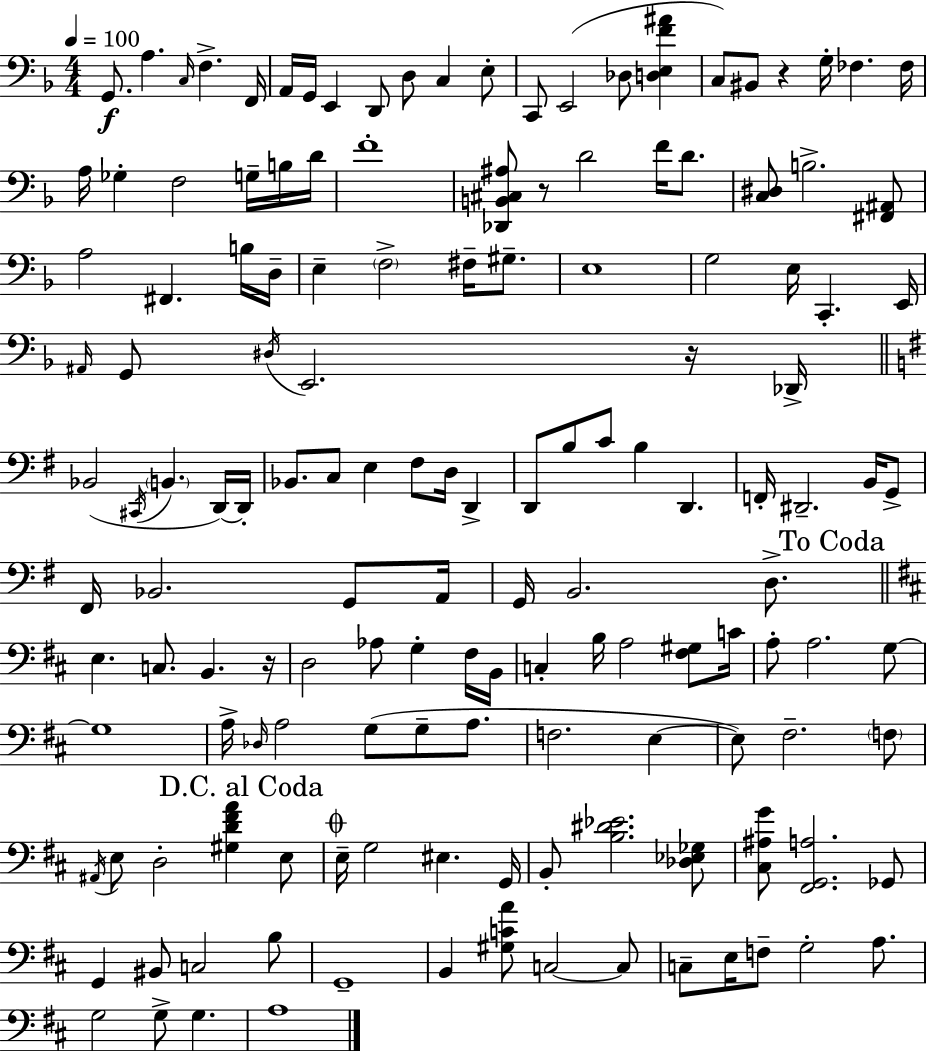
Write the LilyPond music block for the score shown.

{
  \clef bass
  \numericTimeSignature
  \time 4/4
  \key f \major
  \tempo 4 = 100
  g,8.\f a4. \grace { c16 } f4.-> f,16 | a,16 g,16 e,4 d,8 d8 c4 e8-. | c,8 e,2( des8 <d e f' ais'>4 | c8) bis,8 r4 g16-. fes4. fes16 | \break a16 ges4-. f2 g16-- b16 d'16 | f'1-. | <des, b, cis ais>8 r8 d'2 f'16 d'8. | <c dis>8 b2.-> <fis, ais,>8 | \break a2 fis,4. b16 d16-- | e4-- \parenthesize f2-> fis16-- gis8.-- | e1 | g2 e16 c,4.-. e,16 | \break \grace { ais,16 } g,8 \acciaccatura { dis16 } e,2. r16 des,16-> | \bar "||" \break \key e \minor bes,2( \acciaccatura { cis,16 } \parenthesize b,4. d,16~) d,16-. | bes,8. c8 e4 fis8 d16 d,4-> | d,8 b8 c'8 b4 d,4. | f,16-. dis,2.-- b,16 g,8-> | \break fis,16 bes,2. g,8 a,16 | g,16 b,2. d8.-> | \once \override Score.RehearsalMark.break-visibility = #begin-of-line-invisible \once \override Score.RehearsalMark.self-alignment-X = #RIGHT \mark "To Coda" \bar "||" \break \key b \minor e4. c8. b,4. r16 | d2 aes8 g4-. fis16 b,16 | c4-. b16 a2 <fis gis>8 c'16 | a8-. a2. g8~ | \break g1 | a16-> \grace { des16 } a2 g8( g8-- a8. | f2. e4~ | e8) fis2.-- \parenthesize f8 | \break \acciaccatura { ais,16 } e8 d2-. <gis d' fis' a'>4 e8 | \once \override Score.RehearsalMark.break-visibility = #begin-of-line-invisible \once \override Score.RehearsalMark.self-alignment-X = #RIGHT \mark "D.C. al Coda" <>^\markup { \musicglyph "scripts.coda" } e16-- g2 eis4. g,16 | b,8-. <b dis' ees'>2. <des ees ges>8 | <cis ais g'>8 <fis, g, a>2. ges,8 | \break g,4 bis,8 c2 b8 | g,1-- | b,4 <gis c' a'>8 c2~ c8 | c8-- e16 f8-- g2-. a8. | \break g2 g8-> g4. | a1 | \bar "|."
}